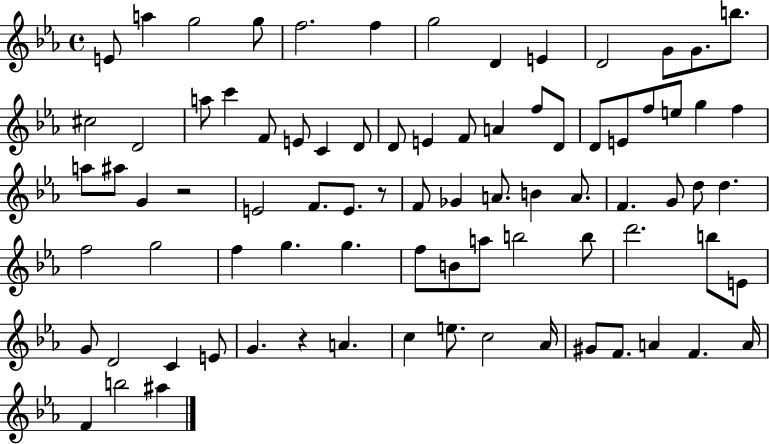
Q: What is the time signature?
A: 4/4